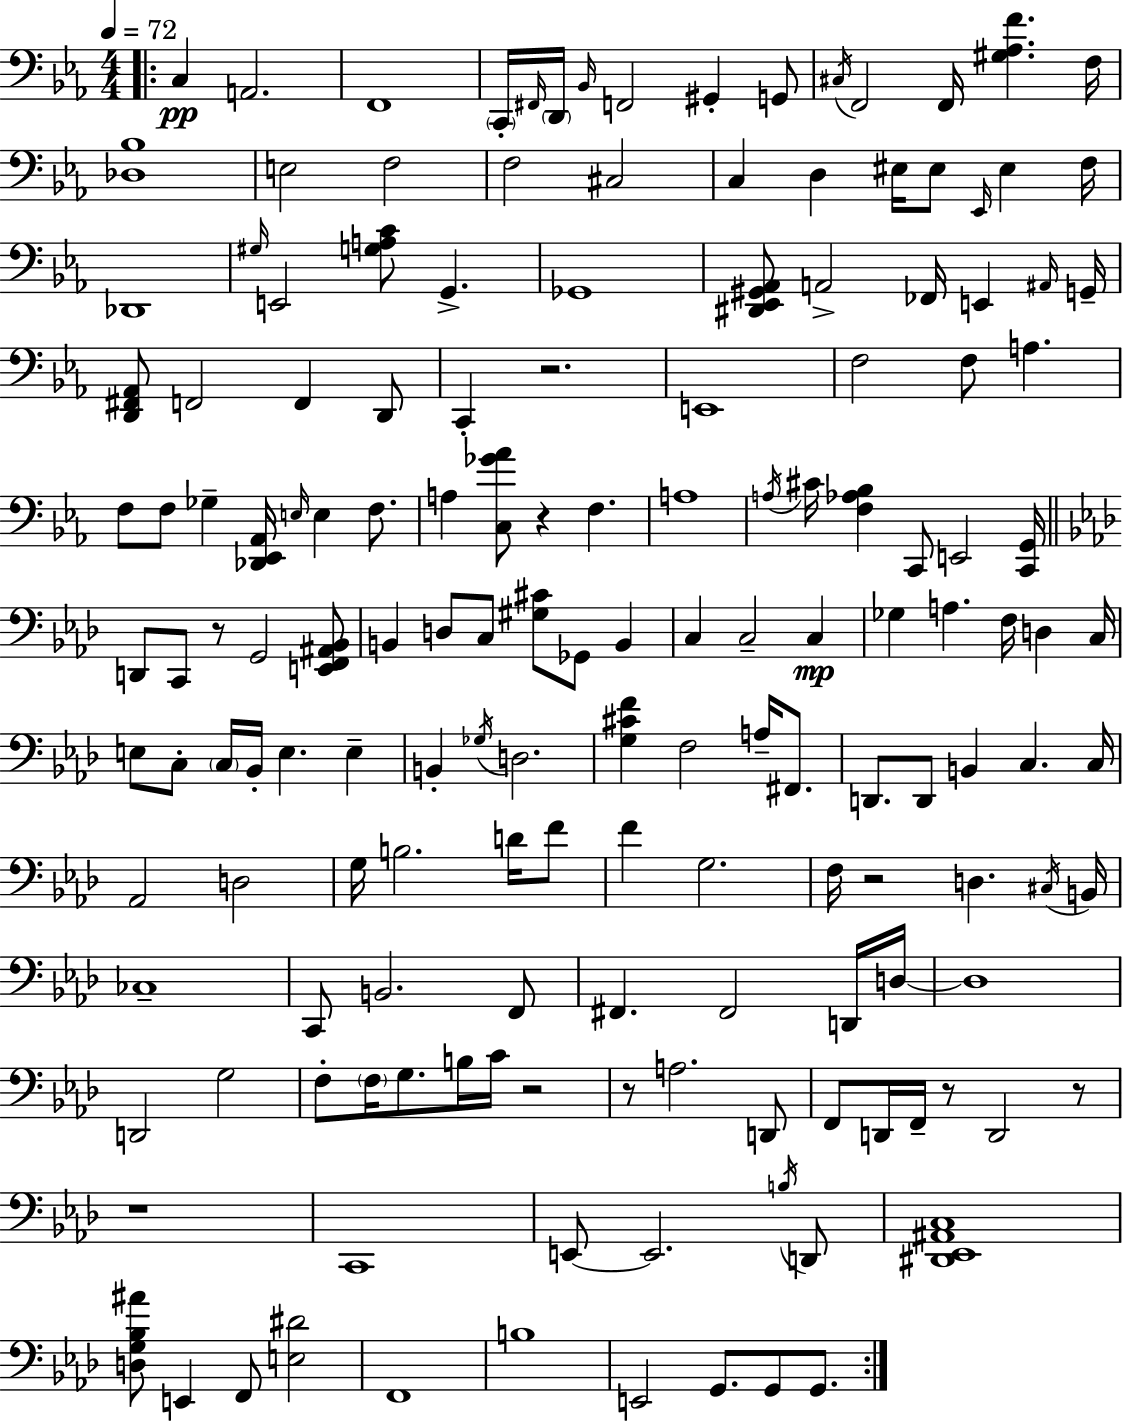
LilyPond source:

{
  \clef bass
  \numericTimeSignature
  \time 4/4
  \key c \minor
  \tempo 4 = 72
  \repeat volta 2 { \bar ".|:" c4\pp a,2. | f,1 | \parenthesize c,16-. \grace { fis,16 } \parenthesize d,16 \grace { bes,16 } f,2 gis,4-. g,8 | \acciaccatura { cis16 } f,2 f,16 <gis aes f'>4. f16 | \break <des bes>1 | e2 f2 | f2 cis2 | c4 d4 eis16 eis8 \grace { ees,16 } eis4 f16 | \break des,1 | \grace { gis16 } e,2 <g a c'>8 g,4.-> | ges,1 | <dis, ees, gis, aes,>8 a,2-> fes,16 e,4 \grace { ais,16 } g,16-- | \break <d, fis, aes,>8 f,2 f,4 d,8 | c,4-. r2. | e,1 | f2 f8 a4. | \break f8 f8 ges4-- <des, ees, aes,>16 \grace { e16 } e4 f8. | a4 <c ges' aes'>8 r4 f4. | a1 | \acciaccatura { a16 } cis'16 <f aes bes>4 c,8 e,2 <c, g,>16 | \break \bar "||" \break \key f \minor d,8 c,8 r8 g,2 <e, f, ais, bes,>8 | b,4 d8 c8 <gis cis'>8 ges,8 b,4 | c4 c2-- c4\mp | ges4 a4. f16 d4 c16 | \break e8 c8-. \parenthesize c16 bes,16-. e4. e4-- | b,4-. \acciaccatura { ges16 } d2. | <g cis' f'>4 f2 a16-- fis,8. | d,8. d,8 b,4 c4. c16 | \break aes,2 d2 | g16 b2. d'16 f'8 | f'4 g2. | f16 r2 d4. \acciaccatura { cis16 } b,16 | \break ces1-- | c,8 b,2. f,8 | fis,4. fis,2 d,16 d16~ | d1 | \break d,2 g2 | f8-. \parenthesize f16 g8. b16 c'16 r2 | r8 a2. d,8 | f,8 d,16 f,16-- r8 d,2 r8 | \break r1 | c,1 | e,8~ e,2. \acciaccatura { b16 } d,8 | <dis, ees, ais, c>1 | \break <d g bes ais'>8 e,4 f,8 <e dis'>2 | f,1 | b1 | e,2 g,8. g,8 g,8. | \break }
}